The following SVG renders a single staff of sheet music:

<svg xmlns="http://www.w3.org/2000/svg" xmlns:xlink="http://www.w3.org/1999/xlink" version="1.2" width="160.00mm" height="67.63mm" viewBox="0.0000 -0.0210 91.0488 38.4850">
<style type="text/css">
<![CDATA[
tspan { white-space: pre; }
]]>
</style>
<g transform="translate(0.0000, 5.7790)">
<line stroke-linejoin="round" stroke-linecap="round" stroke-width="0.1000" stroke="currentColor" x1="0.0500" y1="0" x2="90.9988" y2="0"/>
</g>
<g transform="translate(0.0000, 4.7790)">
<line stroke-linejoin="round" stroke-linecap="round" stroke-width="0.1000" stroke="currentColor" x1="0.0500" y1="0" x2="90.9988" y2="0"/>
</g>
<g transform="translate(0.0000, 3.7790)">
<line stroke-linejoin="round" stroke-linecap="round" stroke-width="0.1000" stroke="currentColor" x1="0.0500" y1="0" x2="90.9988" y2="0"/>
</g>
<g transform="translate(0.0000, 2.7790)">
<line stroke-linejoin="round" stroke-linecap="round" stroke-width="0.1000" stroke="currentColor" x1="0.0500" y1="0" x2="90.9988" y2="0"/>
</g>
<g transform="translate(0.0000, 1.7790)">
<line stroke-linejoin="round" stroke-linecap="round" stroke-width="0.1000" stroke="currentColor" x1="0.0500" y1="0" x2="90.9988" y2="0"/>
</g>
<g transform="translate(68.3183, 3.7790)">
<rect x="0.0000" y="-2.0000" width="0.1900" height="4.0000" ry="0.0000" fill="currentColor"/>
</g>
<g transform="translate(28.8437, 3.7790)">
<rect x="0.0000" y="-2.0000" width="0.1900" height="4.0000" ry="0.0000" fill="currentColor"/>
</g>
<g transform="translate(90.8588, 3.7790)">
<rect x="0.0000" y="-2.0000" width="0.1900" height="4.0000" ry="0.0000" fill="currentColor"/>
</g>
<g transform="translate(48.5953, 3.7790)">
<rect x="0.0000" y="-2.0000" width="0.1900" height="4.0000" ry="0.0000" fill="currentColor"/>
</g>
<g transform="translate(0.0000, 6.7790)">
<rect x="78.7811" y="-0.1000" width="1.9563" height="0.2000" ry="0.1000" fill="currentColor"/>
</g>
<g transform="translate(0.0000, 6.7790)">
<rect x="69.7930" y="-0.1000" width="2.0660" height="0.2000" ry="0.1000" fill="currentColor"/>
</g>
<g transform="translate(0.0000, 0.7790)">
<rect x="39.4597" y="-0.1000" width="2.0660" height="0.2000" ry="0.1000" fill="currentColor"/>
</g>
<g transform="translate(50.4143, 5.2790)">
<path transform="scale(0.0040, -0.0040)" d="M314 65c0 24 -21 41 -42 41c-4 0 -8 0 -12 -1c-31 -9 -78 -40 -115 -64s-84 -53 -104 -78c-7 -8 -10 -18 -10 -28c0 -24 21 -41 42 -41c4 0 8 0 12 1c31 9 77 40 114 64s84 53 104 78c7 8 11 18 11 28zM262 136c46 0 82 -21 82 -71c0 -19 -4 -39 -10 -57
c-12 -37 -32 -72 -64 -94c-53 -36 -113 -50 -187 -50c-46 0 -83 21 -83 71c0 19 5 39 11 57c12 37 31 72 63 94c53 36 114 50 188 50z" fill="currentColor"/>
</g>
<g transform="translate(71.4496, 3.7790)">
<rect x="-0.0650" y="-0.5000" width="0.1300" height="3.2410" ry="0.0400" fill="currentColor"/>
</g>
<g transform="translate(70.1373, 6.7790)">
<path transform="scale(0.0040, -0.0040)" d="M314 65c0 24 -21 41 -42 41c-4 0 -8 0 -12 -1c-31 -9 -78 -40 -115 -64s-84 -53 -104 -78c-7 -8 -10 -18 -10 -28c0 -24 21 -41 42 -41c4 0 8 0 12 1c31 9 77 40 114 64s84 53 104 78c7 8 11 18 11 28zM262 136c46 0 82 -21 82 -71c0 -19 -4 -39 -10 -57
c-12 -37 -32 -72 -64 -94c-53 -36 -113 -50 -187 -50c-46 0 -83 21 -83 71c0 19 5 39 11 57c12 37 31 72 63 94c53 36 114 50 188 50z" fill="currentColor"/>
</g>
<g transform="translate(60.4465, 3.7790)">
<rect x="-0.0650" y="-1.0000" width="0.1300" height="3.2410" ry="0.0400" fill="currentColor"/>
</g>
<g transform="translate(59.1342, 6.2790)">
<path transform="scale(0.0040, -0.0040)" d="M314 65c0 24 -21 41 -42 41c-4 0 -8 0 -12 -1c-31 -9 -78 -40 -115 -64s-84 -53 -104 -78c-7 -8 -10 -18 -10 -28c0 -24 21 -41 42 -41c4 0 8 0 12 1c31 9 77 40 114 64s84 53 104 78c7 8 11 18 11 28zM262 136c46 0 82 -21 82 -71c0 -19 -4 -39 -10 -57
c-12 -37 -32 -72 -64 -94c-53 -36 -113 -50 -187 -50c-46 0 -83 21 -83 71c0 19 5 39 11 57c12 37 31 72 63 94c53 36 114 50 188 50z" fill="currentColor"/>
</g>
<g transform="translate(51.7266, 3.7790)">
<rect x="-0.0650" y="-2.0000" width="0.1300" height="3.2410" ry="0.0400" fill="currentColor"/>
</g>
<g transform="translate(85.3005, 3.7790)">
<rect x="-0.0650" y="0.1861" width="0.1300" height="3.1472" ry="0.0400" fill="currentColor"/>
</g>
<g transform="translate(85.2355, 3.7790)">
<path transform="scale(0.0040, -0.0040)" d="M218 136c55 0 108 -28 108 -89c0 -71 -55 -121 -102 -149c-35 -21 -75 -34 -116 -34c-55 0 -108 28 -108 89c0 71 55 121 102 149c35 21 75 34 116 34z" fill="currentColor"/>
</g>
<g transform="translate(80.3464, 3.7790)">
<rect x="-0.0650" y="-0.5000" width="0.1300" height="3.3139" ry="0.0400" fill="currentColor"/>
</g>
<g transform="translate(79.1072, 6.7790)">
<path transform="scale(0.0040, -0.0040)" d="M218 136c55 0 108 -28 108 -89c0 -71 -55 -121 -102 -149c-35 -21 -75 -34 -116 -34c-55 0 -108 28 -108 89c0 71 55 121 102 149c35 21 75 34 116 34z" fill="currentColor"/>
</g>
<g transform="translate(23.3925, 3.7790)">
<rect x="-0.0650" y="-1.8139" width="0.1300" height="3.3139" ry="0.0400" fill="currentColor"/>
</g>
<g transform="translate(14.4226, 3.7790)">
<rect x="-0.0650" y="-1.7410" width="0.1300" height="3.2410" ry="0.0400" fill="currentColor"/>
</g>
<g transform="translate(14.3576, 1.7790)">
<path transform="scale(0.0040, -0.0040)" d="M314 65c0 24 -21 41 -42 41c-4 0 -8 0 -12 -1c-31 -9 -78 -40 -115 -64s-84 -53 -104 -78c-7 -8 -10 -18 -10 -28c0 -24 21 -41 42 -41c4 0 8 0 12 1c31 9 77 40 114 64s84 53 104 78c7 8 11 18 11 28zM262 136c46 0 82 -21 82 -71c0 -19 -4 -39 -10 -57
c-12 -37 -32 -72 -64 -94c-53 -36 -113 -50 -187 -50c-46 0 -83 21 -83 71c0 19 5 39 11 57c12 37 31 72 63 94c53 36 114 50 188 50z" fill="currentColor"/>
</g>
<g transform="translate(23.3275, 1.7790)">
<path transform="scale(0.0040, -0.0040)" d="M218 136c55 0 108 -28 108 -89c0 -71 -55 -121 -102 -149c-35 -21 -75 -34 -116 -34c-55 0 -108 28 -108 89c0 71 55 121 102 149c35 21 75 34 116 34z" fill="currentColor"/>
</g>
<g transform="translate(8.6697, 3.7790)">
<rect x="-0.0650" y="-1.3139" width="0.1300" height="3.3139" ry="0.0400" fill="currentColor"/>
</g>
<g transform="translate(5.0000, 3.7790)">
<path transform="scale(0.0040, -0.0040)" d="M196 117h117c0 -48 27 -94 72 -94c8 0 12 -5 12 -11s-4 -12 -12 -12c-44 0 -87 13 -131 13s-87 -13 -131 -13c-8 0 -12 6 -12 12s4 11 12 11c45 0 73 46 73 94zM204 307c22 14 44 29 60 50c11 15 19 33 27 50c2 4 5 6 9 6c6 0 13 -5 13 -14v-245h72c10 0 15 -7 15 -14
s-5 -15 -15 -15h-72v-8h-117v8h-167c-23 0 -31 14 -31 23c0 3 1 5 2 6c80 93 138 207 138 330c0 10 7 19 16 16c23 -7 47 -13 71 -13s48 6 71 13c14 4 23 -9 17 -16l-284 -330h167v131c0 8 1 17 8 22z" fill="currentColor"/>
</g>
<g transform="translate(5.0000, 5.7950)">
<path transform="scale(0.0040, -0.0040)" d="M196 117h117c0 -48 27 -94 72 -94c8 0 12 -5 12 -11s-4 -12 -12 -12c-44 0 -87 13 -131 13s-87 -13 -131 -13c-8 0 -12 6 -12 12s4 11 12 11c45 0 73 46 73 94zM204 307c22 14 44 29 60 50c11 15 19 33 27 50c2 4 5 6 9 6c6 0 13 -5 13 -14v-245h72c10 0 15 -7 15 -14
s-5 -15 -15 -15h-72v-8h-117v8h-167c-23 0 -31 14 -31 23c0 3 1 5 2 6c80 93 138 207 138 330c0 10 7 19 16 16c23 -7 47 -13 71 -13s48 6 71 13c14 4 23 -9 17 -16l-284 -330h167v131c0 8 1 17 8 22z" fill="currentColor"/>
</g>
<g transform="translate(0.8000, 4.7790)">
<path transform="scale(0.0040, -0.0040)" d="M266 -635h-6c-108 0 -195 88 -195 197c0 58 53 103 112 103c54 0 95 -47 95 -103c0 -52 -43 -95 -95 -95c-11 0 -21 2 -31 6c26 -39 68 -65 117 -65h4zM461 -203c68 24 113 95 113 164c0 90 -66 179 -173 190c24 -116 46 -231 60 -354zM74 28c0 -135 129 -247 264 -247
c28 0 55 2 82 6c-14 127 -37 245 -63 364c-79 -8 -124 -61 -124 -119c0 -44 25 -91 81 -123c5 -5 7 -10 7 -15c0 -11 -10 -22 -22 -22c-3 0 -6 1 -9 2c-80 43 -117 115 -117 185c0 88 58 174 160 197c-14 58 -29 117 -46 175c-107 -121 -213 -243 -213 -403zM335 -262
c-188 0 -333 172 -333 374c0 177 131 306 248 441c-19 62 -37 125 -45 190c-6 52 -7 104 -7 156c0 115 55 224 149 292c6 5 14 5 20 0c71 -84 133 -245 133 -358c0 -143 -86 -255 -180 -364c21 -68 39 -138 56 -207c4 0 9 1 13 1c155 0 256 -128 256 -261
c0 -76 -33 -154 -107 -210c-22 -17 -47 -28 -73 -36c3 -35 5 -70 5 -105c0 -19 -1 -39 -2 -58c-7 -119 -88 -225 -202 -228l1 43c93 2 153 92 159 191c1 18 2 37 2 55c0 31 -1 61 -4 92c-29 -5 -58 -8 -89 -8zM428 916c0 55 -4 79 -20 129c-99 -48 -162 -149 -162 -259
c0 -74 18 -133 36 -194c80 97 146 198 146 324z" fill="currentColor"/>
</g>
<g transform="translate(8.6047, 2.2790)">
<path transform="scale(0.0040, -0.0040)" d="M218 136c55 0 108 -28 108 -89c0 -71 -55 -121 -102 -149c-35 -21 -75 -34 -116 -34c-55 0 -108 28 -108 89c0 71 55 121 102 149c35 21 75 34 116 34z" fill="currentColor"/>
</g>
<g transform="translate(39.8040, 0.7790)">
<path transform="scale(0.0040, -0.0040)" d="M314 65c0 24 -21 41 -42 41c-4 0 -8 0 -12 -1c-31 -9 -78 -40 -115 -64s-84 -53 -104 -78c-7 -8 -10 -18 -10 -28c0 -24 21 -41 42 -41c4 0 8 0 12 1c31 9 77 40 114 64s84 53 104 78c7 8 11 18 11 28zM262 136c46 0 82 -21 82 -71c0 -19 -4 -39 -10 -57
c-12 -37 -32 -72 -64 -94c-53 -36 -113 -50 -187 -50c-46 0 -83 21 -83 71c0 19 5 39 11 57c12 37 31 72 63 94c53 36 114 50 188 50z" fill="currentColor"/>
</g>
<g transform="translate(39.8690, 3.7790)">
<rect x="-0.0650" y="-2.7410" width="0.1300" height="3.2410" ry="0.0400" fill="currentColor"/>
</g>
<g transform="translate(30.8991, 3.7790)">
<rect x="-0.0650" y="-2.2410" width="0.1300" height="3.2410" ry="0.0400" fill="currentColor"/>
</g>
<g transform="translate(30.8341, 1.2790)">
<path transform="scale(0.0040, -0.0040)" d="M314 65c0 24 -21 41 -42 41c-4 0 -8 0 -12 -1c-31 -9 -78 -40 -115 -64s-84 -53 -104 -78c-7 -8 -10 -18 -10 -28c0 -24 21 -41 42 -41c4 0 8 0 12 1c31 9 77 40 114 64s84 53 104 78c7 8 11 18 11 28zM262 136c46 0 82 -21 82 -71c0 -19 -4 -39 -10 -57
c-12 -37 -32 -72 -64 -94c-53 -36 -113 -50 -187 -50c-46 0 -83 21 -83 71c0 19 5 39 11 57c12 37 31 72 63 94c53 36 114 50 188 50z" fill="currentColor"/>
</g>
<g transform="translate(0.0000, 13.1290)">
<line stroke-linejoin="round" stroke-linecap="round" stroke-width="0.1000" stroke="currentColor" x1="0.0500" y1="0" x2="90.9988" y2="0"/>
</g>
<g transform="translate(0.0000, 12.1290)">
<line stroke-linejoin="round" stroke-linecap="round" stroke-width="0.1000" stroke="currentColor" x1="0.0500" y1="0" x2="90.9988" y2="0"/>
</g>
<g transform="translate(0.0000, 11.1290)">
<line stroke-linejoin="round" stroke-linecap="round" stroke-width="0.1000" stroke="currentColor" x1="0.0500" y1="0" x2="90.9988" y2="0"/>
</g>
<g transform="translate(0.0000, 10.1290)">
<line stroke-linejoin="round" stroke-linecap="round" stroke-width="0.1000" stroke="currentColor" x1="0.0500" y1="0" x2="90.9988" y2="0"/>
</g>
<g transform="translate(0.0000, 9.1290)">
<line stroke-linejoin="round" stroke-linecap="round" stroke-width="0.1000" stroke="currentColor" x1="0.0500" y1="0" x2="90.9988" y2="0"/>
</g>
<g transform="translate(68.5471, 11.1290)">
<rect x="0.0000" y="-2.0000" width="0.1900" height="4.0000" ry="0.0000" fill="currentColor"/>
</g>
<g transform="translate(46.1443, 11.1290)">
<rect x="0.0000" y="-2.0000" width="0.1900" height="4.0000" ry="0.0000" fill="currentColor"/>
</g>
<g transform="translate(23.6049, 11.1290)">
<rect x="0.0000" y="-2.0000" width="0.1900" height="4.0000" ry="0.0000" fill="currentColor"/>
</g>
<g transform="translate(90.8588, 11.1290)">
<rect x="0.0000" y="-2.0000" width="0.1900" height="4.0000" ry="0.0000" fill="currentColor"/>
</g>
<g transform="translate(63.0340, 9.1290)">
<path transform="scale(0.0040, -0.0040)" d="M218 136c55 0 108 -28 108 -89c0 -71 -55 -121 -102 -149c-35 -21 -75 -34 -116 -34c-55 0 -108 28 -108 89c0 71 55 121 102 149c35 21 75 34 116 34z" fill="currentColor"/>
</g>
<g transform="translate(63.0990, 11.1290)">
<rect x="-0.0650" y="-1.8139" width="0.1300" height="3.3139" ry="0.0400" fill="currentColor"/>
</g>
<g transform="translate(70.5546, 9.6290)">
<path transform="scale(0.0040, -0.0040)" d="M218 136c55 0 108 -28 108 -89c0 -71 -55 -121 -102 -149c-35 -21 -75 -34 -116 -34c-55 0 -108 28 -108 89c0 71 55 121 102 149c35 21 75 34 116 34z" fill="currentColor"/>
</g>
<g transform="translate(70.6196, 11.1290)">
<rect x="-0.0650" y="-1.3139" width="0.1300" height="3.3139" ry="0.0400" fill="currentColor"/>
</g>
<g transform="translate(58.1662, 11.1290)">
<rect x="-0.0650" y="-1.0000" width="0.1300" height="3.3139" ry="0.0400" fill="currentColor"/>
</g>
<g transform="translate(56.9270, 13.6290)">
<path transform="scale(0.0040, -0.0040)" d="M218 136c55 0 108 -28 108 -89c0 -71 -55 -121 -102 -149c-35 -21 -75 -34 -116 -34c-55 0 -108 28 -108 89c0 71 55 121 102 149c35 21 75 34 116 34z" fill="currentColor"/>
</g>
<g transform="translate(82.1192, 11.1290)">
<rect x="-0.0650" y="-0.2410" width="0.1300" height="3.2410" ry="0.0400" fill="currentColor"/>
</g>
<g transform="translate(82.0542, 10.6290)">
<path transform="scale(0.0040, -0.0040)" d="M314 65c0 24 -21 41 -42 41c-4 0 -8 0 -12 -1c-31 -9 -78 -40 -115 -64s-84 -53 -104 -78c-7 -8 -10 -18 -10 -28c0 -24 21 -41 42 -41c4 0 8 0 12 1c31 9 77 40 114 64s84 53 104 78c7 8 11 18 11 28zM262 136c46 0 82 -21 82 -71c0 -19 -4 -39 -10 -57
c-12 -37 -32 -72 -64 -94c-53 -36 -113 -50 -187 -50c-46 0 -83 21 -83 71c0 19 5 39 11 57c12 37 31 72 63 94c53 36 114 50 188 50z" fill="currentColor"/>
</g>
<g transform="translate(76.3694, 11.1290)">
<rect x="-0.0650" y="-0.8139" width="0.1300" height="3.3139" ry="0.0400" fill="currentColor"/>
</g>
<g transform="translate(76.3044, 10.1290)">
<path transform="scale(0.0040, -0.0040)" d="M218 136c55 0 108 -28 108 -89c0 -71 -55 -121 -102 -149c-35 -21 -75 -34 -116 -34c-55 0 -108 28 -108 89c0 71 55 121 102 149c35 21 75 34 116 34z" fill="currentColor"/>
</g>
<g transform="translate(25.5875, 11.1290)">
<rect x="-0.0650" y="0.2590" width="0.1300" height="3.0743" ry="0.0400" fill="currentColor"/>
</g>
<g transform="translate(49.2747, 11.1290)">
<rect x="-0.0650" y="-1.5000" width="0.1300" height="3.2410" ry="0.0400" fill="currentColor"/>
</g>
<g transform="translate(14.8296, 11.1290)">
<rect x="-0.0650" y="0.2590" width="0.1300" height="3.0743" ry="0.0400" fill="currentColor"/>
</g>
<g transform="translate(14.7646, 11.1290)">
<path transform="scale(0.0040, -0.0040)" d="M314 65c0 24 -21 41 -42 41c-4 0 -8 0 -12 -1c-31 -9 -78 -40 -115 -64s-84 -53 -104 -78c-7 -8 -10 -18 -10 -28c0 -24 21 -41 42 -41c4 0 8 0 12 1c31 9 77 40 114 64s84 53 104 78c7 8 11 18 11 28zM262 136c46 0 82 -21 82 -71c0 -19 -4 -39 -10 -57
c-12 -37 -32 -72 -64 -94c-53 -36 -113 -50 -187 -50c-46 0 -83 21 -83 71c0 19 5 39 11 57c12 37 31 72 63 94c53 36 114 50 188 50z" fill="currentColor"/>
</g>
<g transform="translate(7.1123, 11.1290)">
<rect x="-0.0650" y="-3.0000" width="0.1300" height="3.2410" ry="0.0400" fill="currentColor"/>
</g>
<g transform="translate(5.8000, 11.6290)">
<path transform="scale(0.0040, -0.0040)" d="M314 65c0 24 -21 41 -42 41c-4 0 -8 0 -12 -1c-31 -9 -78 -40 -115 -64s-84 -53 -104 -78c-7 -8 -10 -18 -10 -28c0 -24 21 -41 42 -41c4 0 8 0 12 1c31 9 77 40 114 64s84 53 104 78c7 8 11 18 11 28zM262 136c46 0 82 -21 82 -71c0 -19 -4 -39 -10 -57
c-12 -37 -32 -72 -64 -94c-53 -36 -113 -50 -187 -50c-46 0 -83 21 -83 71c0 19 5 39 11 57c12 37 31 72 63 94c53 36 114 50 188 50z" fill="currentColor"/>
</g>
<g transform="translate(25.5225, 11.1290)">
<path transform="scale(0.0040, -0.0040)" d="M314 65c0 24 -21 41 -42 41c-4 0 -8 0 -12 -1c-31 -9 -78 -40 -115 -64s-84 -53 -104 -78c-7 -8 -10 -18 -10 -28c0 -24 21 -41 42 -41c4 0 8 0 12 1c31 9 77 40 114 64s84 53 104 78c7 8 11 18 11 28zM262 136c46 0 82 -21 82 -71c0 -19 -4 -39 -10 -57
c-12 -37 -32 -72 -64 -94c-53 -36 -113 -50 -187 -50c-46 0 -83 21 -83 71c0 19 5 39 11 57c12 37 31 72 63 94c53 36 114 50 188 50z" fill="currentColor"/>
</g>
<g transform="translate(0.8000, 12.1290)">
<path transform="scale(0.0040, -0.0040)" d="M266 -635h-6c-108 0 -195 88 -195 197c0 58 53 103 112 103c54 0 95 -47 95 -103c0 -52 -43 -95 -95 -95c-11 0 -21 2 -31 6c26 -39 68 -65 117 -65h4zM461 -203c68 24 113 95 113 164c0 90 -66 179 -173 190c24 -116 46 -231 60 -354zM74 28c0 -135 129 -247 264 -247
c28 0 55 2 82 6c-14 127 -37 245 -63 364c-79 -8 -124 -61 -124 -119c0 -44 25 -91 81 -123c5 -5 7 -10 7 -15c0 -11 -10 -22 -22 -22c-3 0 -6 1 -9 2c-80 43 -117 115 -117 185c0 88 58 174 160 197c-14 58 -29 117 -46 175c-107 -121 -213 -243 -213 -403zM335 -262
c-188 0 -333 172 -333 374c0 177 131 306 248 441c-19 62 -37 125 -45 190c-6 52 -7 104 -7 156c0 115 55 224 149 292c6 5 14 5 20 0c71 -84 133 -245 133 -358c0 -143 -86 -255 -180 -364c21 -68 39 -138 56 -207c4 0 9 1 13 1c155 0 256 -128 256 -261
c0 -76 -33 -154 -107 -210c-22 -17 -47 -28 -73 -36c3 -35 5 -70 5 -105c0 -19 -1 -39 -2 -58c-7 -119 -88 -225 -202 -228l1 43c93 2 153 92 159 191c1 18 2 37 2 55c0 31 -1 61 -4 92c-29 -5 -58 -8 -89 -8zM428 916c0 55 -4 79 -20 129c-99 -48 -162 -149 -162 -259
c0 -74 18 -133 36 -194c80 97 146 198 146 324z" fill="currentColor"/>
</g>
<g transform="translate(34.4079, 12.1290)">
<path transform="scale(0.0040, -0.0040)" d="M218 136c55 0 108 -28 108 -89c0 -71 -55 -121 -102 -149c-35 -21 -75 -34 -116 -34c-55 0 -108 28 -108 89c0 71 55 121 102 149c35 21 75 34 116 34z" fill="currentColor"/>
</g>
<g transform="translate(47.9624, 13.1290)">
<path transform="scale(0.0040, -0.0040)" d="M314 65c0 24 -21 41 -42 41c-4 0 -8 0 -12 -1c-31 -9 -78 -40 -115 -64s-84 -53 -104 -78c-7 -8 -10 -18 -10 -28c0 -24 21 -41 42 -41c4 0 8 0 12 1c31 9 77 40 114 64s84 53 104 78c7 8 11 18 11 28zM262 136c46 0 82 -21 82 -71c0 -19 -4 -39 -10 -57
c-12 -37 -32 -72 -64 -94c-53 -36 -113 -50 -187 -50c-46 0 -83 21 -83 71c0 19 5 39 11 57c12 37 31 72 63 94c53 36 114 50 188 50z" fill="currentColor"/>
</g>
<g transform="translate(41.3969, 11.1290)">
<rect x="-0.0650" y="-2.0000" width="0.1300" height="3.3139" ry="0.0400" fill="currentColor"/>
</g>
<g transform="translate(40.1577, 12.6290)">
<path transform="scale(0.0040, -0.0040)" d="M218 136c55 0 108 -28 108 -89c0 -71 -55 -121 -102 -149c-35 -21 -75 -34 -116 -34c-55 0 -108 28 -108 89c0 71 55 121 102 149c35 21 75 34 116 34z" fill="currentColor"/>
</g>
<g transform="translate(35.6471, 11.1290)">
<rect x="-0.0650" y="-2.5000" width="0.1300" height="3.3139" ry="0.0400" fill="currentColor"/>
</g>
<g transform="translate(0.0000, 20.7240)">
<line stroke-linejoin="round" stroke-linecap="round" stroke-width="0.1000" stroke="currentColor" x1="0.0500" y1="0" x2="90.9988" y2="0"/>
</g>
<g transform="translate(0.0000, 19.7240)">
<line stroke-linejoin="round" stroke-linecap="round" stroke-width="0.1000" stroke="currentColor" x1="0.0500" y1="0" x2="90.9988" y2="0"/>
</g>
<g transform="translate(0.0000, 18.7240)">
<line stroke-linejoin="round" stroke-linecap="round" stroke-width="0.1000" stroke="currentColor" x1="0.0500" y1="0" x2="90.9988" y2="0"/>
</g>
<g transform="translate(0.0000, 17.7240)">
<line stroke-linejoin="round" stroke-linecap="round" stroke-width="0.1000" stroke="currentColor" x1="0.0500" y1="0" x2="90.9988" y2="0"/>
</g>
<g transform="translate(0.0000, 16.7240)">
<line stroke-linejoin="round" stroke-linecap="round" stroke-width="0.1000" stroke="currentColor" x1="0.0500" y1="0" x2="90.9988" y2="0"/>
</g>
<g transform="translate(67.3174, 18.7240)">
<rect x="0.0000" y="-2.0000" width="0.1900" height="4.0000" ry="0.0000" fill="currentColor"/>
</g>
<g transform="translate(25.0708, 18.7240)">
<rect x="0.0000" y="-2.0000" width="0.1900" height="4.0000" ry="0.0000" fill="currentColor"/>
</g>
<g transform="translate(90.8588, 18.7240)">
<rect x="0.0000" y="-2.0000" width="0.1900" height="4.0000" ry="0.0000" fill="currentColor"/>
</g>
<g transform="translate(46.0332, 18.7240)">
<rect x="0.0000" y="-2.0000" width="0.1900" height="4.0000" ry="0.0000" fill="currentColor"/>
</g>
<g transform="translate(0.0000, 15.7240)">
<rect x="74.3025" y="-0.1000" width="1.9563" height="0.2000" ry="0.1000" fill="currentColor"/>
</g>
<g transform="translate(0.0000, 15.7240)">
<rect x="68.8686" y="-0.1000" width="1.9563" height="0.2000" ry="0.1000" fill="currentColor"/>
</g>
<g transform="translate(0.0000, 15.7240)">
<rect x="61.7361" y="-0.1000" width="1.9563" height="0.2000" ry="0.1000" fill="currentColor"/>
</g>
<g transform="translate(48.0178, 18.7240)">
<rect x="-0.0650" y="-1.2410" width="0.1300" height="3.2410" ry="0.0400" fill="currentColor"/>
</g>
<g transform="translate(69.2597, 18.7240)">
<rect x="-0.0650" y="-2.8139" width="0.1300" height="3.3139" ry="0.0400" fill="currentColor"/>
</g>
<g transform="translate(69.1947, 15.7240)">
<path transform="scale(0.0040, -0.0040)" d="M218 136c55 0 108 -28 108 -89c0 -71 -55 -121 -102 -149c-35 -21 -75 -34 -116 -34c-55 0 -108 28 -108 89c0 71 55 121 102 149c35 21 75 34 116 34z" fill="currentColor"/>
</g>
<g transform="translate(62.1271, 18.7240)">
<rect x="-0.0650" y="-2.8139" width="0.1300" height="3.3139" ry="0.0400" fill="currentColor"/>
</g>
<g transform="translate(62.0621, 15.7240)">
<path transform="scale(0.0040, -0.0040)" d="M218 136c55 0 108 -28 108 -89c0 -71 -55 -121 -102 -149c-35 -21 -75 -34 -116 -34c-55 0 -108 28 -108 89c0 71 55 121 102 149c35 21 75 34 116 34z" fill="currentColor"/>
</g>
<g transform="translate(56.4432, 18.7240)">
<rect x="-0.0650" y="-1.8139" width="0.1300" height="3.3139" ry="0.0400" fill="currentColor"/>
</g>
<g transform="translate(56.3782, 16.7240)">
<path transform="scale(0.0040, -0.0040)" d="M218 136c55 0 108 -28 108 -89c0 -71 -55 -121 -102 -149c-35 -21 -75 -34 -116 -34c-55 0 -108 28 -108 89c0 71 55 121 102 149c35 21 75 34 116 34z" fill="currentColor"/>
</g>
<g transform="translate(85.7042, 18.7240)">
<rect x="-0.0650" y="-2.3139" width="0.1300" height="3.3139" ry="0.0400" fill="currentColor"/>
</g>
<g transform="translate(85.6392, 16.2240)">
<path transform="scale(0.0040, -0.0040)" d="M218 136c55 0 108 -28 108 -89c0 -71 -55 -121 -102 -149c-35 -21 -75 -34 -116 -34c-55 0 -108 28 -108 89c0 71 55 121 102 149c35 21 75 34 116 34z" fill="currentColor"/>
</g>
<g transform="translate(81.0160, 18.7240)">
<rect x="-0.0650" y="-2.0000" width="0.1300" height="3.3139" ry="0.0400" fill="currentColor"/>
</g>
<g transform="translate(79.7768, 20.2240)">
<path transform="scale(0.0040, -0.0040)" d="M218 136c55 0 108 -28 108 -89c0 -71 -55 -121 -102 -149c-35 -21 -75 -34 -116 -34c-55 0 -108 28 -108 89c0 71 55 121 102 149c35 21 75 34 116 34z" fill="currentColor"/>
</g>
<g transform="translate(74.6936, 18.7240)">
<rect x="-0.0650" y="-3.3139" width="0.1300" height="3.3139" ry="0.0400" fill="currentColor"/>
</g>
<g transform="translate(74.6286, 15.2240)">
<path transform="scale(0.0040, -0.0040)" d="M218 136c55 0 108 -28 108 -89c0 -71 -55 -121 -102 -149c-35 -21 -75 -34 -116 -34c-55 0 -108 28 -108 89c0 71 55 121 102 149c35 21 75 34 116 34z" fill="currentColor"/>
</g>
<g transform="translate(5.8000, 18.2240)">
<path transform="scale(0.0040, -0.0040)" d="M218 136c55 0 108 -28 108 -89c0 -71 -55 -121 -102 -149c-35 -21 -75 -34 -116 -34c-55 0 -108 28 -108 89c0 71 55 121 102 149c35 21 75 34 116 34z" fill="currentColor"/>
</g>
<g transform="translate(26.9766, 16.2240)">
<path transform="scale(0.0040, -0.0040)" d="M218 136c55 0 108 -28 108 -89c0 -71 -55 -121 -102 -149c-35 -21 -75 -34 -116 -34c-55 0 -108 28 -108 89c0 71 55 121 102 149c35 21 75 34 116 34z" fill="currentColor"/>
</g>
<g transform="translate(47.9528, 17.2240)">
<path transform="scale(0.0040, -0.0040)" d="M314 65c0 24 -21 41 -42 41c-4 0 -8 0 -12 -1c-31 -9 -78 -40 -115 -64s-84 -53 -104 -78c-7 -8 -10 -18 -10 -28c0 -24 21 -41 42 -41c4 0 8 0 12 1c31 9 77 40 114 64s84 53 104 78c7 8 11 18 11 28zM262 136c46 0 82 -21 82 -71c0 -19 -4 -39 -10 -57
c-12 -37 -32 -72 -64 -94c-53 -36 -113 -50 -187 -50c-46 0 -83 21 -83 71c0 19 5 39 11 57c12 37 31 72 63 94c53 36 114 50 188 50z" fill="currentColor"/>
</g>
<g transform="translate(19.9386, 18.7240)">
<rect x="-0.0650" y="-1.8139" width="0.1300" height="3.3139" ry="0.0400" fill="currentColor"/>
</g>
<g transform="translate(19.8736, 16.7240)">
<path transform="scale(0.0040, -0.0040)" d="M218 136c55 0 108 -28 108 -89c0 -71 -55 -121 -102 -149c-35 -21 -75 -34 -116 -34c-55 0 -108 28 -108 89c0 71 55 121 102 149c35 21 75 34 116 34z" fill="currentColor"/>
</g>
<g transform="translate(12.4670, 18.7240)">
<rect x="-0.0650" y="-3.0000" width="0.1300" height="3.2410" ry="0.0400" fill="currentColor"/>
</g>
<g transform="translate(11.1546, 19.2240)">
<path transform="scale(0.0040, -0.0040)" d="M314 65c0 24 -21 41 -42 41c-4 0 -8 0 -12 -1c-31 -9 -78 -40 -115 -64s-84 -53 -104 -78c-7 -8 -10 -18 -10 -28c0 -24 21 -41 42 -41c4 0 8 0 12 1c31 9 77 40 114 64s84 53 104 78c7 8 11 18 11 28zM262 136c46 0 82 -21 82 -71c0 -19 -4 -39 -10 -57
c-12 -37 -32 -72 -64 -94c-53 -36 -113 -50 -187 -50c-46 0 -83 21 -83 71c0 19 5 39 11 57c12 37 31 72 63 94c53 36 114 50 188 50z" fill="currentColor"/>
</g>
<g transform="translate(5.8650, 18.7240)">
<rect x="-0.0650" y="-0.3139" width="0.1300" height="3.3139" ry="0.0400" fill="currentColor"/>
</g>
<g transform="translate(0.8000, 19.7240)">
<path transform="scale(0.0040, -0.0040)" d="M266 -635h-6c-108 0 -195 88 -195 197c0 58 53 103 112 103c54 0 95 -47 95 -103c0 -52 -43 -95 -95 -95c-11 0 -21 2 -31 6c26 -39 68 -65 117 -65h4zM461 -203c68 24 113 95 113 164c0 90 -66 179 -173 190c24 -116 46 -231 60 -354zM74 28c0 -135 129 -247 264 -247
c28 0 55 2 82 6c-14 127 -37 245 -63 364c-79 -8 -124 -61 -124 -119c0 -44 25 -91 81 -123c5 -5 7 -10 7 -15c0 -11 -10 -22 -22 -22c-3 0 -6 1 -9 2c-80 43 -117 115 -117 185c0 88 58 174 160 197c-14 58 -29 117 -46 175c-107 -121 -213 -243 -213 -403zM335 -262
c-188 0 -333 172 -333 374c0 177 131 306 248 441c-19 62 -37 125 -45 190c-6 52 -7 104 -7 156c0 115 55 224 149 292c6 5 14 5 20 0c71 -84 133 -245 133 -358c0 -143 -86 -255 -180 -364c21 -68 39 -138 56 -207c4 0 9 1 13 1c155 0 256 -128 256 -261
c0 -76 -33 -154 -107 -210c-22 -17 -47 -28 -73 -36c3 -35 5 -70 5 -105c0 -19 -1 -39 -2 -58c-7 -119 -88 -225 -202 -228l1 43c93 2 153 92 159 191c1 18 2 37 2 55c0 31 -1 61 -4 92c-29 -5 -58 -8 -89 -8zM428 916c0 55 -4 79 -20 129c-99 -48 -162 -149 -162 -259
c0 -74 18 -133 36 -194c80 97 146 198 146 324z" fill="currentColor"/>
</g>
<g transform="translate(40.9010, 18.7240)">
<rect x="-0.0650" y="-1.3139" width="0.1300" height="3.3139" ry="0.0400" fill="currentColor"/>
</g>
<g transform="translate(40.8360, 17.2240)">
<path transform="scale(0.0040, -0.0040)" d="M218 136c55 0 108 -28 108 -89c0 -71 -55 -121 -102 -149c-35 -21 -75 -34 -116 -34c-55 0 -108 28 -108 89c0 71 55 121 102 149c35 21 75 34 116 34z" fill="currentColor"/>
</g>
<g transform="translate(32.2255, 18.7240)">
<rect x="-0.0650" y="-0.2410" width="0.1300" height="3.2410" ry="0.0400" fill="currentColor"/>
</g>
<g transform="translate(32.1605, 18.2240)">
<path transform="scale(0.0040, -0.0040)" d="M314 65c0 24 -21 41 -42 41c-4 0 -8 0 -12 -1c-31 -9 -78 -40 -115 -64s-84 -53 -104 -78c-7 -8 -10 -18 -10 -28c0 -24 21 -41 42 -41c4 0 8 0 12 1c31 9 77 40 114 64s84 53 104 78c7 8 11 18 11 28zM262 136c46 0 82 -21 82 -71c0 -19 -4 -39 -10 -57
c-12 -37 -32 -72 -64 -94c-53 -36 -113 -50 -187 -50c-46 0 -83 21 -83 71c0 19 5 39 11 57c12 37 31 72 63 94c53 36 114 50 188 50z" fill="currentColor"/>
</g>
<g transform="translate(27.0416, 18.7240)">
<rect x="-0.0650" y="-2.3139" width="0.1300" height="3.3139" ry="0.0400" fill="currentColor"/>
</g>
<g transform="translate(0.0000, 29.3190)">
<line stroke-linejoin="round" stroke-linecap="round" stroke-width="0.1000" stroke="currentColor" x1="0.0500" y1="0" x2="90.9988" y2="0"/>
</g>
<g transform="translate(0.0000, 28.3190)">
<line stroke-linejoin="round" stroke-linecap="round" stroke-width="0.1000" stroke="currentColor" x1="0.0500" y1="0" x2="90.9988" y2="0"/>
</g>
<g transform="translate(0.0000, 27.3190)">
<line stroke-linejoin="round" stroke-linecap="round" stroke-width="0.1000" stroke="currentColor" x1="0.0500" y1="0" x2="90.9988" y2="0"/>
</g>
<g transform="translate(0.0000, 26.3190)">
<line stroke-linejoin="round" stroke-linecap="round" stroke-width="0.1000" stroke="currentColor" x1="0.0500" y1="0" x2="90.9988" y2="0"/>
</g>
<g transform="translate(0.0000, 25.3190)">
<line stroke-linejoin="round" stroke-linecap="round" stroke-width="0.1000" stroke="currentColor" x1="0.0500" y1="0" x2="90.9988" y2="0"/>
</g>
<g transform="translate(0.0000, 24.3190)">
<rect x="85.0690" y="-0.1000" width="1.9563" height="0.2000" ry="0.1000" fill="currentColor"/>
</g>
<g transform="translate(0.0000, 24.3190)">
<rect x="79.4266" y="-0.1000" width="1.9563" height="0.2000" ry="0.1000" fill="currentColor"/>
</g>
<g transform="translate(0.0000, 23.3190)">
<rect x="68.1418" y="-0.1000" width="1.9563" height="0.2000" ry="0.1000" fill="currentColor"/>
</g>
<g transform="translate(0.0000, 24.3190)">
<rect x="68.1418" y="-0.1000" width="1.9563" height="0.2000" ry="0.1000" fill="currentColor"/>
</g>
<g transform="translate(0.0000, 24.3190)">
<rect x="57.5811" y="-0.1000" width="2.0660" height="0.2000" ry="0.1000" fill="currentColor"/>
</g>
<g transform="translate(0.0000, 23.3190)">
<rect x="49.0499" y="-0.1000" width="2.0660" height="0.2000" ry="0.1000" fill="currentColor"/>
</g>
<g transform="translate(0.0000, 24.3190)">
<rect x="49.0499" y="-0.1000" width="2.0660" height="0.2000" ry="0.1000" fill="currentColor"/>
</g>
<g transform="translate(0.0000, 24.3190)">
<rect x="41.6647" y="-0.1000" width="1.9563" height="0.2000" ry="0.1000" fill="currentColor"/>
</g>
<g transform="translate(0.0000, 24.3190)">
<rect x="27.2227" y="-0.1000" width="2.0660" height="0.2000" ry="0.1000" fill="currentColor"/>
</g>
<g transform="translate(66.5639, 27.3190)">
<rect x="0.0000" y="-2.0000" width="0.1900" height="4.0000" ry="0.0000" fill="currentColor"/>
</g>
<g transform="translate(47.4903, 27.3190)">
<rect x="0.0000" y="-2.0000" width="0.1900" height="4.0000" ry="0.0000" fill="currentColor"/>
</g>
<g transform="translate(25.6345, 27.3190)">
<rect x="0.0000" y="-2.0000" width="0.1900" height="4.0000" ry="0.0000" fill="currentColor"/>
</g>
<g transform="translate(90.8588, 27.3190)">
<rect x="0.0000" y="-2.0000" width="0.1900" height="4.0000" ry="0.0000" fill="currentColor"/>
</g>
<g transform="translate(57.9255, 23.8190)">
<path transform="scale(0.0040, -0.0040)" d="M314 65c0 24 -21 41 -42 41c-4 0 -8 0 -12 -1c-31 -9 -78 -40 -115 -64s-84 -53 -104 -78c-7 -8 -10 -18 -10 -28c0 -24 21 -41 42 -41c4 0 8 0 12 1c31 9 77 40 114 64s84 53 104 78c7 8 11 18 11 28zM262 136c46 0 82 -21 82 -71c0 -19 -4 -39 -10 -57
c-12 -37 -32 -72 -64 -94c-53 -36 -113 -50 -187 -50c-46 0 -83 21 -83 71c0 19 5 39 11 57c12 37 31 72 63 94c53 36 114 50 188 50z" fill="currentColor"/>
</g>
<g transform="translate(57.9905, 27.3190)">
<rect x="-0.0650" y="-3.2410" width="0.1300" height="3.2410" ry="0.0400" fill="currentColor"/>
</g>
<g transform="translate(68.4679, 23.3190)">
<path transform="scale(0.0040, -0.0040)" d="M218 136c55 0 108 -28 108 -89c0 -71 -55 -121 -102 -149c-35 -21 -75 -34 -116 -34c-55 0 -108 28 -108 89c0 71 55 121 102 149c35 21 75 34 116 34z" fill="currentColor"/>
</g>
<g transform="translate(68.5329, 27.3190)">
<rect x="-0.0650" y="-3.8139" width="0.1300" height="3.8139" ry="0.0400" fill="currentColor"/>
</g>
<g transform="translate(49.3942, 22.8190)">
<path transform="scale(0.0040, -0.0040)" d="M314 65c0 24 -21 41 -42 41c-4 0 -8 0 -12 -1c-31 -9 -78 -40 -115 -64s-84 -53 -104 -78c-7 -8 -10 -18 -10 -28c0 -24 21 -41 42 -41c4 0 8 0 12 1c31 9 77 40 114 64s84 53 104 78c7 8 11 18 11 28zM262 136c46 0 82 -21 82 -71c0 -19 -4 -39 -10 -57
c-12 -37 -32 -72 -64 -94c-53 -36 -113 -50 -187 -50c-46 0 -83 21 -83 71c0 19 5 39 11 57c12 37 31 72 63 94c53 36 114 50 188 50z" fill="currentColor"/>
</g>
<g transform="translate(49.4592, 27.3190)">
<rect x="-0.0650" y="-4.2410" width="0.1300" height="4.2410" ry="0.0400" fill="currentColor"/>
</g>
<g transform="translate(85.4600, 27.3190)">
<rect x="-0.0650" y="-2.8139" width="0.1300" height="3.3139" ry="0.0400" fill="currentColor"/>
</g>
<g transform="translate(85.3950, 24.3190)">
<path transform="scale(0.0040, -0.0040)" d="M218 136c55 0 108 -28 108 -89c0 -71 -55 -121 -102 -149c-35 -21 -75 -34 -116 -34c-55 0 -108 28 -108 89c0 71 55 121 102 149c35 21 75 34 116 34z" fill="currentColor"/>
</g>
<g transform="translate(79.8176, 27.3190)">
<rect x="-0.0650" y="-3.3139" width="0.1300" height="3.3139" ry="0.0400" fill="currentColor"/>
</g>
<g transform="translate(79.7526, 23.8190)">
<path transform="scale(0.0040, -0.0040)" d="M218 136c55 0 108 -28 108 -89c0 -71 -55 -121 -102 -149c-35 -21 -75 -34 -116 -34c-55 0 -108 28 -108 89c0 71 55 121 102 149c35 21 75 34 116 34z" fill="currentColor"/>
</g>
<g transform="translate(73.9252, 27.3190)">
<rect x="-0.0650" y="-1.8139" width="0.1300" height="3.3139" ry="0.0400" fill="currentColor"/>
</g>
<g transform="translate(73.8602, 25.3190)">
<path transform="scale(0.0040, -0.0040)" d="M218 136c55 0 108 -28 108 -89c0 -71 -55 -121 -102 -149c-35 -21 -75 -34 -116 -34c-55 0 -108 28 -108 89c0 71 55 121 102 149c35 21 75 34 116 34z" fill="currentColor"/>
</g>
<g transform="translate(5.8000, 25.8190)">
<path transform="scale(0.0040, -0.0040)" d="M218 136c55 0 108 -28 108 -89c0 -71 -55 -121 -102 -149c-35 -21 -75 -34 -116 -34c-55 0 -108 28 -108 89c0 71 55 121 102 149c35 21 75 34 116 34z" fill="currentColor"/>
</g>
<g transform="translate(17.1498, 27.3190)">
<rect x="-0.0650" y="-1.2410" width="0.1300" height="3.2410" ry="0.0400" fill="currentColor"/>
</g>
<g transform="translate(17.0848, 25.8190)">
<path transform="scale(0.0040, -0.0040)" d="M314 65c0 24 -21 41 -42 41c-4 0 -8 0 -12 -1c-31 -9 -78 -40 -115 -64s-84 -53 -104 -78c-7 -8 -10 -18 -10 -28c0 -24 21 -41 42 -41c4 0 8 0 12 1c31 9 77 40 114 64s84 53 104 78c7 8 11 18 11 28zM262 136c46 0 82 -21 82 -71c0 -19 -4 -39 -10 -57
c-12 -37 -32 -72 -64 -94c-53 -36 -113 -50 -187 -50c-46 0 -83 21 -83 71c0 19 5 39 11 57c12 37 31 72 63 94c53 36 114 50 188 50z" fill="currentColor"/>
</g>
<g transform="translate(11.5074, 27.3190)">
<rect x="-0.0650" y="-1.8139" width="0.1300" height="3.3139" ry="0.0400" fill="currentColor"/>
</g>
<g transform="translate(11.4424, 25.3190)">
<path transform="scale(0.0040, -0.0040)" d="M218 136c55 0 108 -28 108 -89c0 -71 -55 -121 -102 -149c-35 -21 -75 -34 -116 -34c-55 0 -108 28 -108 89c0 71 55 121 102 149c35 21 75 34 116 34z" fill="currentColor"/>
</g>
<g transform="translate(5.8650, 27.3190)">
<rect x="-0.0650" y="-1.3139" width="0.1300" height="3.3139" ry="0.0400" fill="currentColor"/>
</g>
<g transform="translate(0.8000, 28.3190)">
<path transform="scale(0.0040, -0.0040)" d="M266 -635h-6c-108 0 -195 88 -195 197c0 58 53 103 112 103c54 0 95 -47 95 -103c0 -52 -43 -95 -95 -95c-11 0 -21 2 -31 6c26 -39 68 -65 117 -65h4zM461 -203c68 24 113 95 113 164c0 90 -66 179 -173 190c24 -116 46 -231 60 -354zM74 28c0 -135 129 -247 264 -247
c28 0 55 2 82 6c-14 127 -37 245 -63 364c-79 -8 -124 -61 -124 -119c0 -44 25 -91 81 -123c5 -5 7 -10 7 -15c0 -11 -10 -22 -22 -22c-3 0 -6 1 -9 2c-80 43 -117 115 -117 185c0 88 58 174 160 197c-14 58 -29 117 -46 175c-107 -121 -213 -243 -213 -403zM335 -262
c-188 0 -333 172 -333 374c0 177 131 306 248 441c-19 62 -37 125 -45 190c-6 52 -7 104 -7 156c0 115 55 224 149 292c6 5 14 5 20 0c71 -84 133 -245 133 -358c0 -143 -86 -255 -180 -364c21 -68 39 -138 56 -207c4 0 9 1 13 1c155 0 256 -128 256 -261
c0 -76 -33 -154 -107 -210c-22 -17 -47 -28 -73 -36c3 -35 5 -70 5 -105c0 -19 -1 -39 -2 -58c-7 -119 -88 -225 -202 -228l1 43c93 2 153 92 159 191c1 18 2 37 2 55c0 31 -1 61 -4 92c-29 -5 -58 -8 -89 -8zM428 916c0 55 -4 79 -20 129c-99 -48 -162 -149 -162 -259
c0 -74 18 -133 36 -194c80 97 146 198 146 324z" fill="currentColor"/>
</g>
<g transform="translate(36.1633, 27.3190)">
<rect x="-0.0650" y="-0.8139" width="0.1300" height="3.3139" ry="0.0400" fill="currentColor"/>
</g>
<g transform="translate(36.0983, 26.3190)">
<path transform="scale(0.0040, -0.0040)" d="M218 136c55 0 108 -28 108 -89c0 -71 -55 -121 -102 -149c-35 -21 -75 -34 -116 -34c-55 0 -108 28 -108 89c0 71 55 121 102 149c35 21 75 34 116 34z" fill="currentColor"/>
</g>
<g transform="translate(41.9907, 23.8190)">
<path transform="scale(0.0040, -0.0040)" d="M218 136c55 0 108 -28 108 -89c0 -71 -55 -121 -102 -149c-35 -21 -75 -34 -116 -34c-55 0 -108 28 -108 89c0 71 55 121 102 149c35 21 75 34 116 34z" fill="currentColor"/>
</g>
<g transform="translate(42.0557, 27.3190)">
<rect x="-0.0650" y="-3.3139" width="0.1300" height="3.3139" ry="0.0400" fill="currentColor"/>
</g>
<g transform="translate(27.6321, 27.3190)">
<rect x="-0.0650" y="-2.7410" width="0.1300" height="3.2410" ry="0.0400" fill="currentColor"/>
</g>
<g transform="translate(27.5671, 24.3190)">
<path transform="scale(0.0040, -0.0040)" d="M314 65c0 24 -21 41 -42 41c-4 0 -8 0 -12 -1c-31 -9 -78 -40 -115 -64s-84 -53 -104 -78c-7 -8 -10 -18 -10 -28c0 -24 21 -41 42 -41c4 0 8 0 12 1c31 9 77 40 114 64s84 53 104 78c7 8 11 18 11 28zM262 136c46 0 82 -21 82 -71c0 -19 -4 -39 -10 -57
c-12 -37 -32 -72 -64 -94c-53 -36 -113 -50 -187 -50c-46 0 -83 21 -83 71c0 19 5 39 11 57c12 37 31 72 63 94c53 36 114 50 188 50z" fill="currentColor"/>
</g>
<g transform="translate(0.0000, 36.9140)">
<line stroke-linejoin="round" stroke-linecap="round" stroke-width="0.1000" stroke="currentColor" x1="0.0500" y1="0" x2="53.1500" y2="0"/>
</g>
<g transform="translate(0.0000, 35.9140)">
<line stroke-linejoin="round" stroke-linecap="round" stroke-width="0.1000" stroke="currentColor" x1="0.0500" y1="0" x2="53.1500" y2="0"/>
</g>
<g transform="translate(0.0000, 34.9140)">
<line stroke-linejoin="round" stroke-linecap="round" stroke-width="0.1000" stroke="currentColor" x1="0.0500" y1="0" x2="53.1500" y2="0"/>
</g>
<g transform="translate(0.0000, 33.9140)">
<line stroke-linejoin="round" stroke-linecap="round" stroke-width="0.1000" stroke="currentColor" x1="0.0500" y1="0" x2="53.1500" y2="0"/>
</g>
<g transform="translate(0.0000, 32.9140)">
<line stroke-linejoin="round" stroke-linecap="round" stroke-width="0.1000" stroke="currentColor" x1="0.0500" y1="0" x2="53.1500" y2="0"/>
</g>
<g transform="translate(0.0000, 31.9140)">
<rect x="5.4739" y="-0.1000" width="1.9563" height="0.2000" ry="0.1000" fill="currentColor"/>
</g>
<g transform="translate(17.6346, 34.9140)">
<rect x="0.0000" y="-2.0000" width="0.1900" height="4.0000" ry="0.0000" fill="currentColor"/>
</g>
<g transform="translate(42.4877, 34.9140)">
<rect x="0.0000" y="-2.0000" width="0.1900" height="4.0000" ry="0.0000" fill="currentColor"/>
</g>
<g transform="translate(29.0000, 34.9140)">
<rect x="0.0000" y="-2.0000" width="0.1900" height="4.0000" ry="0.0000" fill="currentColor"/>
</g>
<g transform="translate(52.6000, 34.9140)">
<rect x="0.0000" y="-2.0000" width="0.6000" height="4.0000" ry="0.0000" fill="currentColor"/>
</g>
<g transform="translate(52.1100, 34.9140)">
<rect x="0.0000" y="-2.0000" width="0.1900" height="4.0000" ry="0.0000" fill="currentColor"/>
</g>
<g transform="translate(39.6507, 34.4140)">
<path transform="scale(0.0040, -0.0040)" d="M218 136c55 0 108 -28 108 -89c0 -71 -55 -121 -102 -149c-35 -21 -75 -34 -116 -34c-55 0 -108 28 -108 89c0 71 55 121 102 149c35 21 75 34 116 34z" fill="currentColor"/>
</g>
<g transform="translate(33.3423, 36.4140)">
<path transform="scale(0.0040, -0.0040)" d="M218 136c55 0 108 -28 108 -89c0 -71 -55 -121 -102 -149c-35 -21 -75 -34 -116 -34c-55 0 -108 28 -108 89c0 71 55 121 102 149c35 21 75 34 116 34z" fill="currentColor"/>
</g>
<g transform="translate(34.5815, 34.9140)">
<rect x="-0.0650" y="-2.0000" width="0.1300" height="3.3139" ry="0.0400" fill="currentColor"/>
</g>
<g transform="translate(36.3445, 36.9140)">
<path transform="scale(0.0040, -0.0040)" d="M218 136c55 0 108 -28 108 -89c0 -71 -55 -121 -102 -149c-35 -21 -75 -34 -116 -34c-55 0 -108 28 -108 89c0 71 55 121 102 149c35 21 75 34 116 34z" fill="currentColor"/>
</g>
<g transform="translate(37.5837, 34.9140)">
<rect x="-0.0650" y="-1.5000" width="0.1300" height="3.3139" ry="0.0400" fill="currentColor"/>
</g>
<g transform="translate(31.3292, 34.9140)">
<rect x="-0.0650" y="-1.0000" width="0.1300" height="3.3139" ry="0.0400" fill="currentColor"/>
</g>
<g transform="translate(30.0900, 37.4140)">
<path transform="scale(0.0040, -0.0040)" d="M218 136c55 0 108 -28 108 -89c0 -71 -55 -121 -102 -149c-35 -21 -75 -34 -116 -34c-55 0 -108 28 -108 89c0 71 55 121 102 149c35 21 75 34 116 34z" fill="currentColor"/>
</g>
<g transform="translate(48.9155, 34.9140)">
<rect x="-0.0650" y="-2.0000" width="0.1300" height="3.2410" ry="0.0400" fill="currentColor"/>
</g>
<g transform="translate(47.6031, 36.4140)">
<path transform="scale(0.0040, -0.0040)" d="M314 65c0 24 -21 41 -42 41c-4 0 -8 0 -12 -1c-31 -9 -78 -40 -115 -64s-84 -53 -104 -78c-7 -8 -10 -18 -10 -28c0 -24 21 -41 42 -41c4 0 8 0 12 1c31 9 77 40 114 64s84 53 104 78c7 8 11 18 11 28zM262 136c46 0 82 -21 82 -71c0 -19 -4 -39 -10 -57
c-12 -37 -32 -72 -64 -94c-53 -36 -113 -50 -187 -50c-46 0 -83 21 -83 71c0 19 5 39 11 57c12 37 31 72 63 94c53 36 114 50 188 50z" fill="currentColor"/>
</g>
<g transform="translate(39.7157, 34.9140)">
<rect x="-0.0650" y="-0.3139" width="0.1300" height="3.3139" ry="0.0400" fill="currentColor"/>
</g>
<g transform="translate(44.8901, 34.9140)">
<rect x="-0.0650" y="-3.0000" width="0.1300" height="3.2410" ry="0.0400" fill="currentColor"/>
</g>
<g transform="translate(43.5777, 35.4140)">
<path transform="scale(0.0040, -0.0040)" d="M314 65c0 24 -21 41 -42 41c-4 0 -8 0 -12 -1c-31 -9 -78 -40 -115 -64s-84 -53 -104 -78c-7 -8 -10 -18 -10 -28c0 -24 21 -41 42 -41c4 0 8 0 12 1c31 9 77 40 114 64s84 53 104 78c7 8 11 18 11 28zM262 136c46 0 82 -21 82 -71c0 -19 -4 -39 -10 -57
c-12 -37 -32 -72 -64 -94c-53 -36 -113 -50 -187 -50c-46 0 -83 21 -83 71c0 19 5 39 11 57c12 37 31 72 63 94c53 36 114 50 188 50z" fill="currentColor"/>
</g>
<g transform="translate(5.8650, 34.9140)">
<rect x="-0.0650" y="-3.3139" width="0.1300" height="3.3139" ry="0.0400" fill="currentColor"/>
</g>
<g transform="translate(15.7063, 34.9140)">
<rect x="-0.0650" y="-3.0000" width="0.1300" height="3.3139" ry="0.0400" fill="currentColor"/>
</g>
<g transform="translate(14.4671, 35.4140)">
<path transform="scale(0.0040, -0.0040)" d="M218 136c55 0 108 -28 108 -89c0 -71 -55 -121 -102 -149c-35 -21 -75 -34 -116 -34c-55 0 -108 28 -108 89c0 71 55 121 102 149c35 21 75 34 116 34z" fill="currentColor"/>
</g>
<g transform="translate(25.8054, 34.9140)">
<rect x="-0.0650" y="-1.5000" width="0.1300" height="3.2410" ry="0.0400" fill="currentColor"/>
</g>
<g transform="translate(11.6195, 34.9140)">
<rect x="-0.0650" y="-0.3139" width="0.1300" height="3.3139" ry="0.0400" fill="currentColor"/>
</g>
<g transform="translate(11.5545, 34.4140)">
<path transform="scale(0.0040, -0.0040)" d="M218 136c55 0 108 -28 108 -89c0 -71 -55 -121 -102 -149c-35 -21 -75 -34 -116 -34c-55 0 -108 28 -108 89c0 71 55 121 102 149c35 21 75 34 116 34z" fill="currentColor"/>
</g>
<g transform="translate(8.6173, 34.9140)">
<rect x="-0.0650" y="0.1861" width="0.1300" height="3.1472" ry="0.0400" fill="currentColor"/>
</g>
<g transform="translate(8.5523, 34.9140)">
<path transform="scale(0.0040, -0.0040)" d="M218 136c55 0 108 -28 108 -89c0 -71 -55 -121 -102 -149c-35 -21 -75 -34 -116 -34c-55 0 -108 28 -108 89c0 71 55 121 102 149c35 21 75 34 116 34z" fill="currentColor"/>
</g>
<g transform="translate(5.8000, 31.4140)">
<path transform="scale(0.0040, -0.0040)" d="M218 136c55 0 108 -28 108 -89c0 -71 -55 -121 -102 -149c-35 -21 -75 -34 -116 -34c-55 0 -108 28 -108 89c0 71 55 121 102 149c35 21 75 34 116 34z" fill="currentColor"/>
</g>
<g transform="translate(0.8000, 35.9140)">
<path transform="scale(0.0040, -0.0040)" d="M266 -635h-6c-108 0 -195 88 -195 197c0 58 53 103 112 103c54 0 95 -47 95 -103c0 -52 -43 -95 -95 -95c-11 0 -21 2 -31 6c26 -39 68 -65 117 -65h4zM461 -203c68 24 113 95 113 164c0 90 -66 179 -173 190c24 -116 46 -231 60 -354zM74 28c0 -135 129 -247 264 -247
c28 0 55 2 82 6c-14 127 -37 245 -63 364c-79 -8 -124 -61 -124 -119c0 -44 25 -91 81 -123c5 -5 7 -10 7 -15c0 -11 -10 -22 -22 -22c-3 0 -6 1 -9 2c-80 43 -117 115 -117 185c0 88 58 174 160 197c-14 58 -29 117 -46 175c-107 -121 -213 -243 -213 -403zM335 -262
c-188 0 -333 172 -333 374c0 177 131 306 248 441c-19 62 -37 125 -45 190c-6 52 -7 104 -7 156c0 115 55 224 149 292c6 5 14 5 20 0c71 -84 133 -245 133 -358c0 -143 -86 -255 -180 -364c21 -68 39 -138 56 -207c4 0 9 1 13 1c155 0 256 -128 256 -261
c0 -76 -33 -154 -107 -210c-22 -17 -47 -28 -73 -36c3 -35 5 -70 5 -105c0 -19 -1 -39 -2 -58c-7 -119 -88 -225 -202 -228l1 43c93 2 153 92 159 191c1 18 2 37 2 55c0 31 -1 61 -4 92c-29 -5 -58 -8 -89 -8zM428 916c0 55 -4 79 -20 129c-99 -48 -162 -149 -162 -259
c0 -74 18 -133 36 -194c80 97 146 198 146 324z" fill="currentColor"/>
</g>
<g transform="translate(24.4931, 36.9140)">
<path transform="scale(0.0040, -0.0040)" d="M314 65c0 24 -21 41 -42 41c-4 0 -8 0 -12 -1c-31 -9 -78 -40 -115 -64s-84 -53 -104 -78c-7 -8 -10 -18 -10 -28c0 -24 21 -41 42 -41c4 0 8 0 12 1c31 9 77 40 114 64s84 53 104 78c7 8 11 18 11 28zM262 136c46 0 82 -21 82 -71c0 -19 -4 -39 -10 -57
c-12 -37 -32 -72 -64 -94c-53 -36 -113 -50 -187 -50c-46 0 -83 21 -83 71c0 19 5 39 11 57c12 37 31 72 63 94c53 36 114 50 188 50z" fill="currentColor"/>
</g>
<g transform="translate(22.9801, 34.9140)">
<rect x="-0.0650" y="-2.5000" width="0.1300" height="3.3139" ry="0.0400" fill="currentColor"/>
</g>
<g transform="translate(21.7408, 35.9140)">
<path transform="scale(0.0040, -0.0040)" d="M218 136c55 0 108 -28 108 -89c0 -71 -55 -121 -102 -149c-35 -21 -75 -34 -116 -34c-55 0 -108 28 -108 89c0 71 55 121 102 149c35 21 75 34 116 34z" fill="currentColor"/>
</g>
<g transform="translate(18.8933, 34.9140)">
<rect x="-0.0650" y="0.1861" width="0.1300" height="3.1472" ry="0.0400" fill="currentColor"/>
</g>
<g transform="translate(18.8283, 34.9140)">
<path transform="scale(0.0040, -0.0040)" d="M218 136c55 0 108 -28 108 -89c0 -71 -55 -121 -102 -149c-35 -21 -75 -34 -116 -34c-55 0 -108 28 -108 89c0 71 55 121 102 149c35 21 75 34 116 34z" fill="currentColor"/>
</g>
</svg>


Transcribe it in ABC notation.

X:1
T:
M:4/4
L:1/8
K:C
e2 f4 f2 | g4 a4 | F4 D4 | C4 C2 B2 |
A4 B4 | B4 G2 F2 | E4 D2 f2 | e2 d2 c4 |
c2 A4 f2 | g2 c4 e2 | e4 f2 a2 | a2 b2 F2 g2 |
e2 f2 e4 | a4 d2 b2 | d'4 b4 | c'2 f2 b2 a2 |
b2 B2 c2 A2 | B2 G2 E4 | D2 F2 E2 c2 | A4 F4 |]